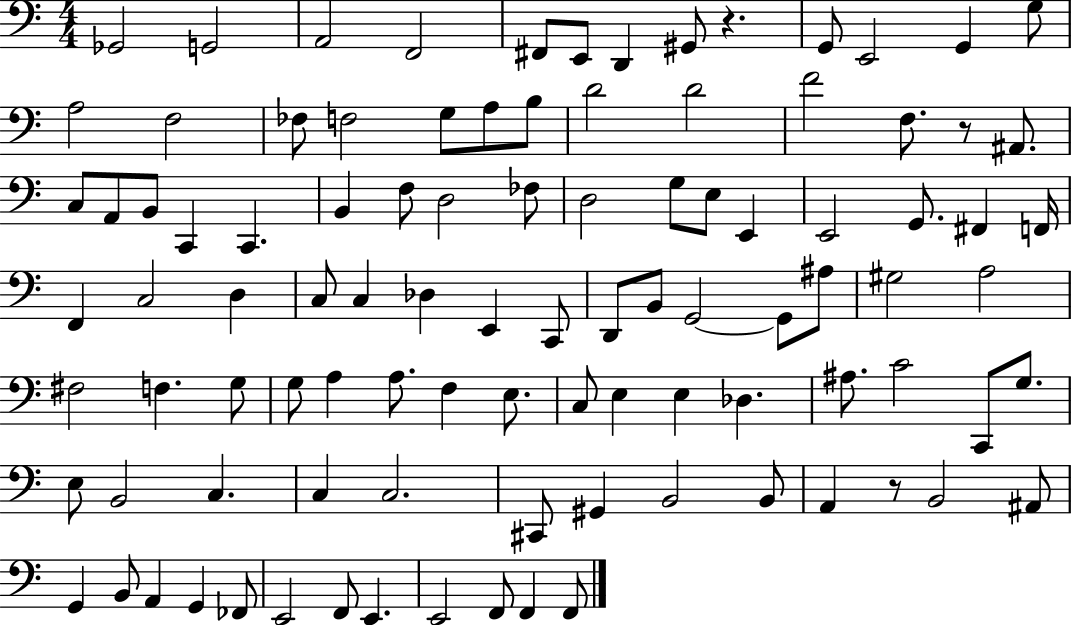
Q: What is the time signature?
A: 4/4